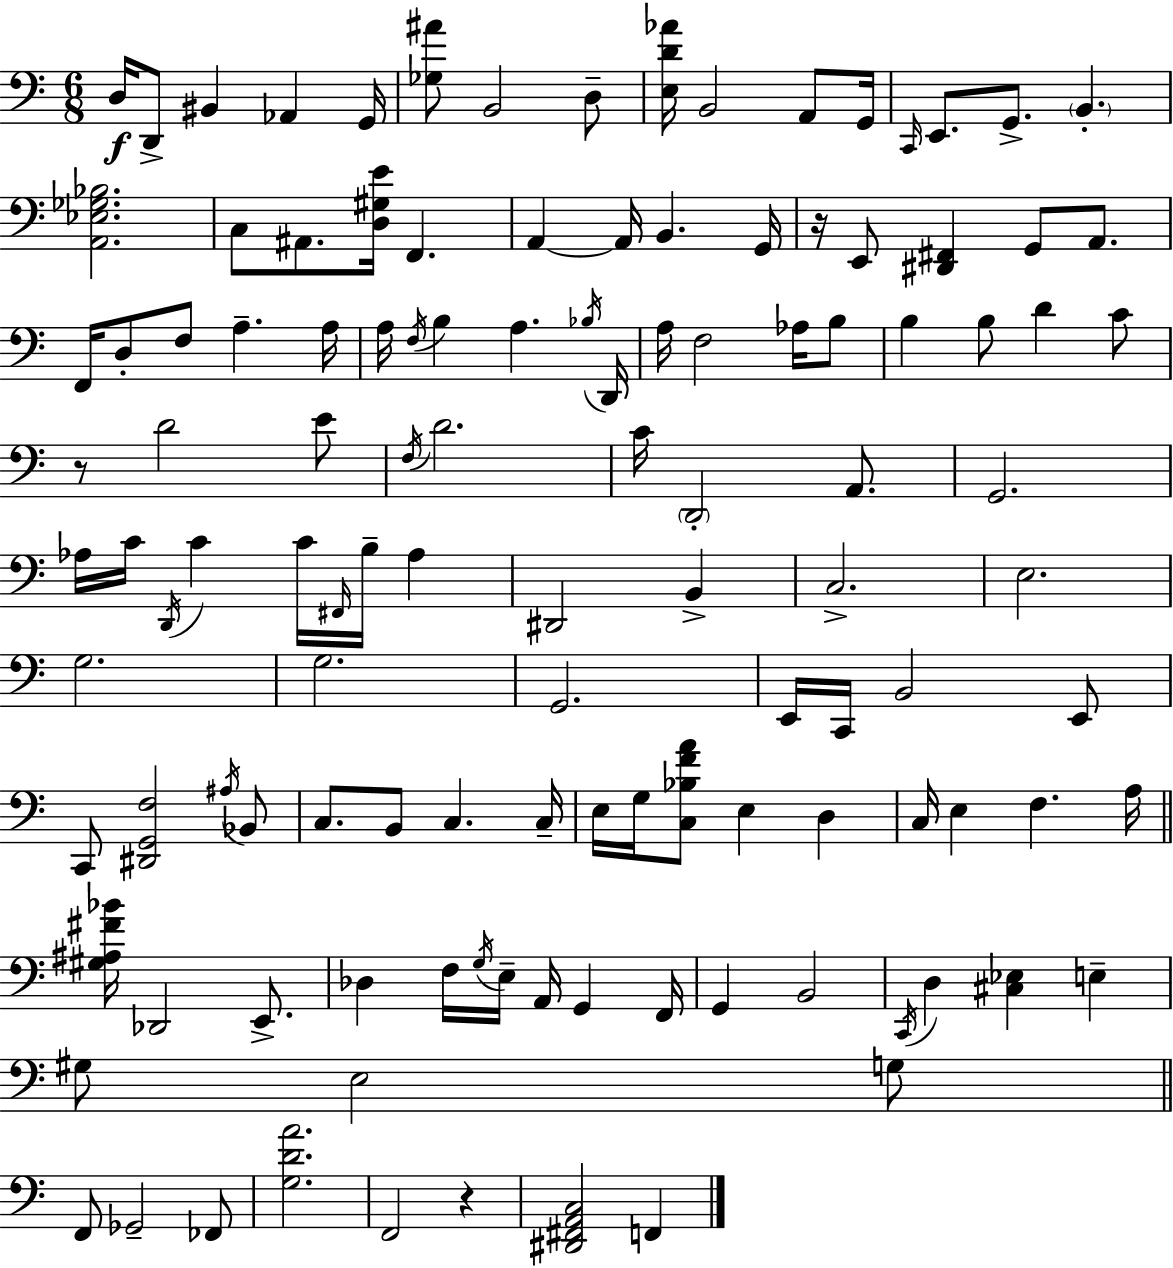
{
  \clef bass
  \numericTimeSignature
  \time 6/8
  \key c \major
  d16\f d,8-> bis,4 aes,4 g,16 | <ges ais'>8 b,2 d8-- | <e d' aes'>16 b,2 a,8 g,16 | \grace { c,16 } e,8. g,8.-> \parenthesize b,4.-. | \break <a, ees ges bes>2. | c8 ais,8. <d gis e'>16 f,4. | a,4~ a,16 b,4. g,16 | r16 e,8 <dis, fis,>4 g,8 a,8. | \break f,16 d8-. f8 a4.-- a16 | a16 \acciaccatura { f16 } b4 a4. \acciaccatura { bes16 } d,16 | a16 f2 aes16 b8 | b4 b8 d'4 c'8 | \break r8 d'2 e'8 | \acciaccatura { f16 } d'2. | c'16 \parenthesize d,2-. a,8. | g,2. | \break aes16 c'16 \acciaccatura { d,16 } c'4 c'16 \grace { fis,16 } b16-- aes4 | dis,2 b,4-> | c2.-> | e2. | \break g2. | g2. | g,2. | e,16 c,16 b,2 e,8 | \break c,8 <dis, g, f>2 \acciaccatura { ais16 } bes,8 | c8. b,8 c4. c16-- | e16 g16 <c bes f' a'>8 e4 d4 | c16 e4 f4. a16 | \break \bar "||" \break \key c \major <gis ais fis' bes'>16 des,2 e,8.-> | des4 f16 \acciaccatura { g16 } e16-- a,16 g,4 f,16 | g,4 b,2 | \acciaccatura { c,16 } d4 <cis ees>4 e4-- | \break gis8 e2 g8 | \bar "||" \break \key a \minor f,8 ges,2-- fes,8 | <g d' a'>2. | f,2 r4 | <dis, fis, a, c>2 f,4 | \break \bar "|."
}